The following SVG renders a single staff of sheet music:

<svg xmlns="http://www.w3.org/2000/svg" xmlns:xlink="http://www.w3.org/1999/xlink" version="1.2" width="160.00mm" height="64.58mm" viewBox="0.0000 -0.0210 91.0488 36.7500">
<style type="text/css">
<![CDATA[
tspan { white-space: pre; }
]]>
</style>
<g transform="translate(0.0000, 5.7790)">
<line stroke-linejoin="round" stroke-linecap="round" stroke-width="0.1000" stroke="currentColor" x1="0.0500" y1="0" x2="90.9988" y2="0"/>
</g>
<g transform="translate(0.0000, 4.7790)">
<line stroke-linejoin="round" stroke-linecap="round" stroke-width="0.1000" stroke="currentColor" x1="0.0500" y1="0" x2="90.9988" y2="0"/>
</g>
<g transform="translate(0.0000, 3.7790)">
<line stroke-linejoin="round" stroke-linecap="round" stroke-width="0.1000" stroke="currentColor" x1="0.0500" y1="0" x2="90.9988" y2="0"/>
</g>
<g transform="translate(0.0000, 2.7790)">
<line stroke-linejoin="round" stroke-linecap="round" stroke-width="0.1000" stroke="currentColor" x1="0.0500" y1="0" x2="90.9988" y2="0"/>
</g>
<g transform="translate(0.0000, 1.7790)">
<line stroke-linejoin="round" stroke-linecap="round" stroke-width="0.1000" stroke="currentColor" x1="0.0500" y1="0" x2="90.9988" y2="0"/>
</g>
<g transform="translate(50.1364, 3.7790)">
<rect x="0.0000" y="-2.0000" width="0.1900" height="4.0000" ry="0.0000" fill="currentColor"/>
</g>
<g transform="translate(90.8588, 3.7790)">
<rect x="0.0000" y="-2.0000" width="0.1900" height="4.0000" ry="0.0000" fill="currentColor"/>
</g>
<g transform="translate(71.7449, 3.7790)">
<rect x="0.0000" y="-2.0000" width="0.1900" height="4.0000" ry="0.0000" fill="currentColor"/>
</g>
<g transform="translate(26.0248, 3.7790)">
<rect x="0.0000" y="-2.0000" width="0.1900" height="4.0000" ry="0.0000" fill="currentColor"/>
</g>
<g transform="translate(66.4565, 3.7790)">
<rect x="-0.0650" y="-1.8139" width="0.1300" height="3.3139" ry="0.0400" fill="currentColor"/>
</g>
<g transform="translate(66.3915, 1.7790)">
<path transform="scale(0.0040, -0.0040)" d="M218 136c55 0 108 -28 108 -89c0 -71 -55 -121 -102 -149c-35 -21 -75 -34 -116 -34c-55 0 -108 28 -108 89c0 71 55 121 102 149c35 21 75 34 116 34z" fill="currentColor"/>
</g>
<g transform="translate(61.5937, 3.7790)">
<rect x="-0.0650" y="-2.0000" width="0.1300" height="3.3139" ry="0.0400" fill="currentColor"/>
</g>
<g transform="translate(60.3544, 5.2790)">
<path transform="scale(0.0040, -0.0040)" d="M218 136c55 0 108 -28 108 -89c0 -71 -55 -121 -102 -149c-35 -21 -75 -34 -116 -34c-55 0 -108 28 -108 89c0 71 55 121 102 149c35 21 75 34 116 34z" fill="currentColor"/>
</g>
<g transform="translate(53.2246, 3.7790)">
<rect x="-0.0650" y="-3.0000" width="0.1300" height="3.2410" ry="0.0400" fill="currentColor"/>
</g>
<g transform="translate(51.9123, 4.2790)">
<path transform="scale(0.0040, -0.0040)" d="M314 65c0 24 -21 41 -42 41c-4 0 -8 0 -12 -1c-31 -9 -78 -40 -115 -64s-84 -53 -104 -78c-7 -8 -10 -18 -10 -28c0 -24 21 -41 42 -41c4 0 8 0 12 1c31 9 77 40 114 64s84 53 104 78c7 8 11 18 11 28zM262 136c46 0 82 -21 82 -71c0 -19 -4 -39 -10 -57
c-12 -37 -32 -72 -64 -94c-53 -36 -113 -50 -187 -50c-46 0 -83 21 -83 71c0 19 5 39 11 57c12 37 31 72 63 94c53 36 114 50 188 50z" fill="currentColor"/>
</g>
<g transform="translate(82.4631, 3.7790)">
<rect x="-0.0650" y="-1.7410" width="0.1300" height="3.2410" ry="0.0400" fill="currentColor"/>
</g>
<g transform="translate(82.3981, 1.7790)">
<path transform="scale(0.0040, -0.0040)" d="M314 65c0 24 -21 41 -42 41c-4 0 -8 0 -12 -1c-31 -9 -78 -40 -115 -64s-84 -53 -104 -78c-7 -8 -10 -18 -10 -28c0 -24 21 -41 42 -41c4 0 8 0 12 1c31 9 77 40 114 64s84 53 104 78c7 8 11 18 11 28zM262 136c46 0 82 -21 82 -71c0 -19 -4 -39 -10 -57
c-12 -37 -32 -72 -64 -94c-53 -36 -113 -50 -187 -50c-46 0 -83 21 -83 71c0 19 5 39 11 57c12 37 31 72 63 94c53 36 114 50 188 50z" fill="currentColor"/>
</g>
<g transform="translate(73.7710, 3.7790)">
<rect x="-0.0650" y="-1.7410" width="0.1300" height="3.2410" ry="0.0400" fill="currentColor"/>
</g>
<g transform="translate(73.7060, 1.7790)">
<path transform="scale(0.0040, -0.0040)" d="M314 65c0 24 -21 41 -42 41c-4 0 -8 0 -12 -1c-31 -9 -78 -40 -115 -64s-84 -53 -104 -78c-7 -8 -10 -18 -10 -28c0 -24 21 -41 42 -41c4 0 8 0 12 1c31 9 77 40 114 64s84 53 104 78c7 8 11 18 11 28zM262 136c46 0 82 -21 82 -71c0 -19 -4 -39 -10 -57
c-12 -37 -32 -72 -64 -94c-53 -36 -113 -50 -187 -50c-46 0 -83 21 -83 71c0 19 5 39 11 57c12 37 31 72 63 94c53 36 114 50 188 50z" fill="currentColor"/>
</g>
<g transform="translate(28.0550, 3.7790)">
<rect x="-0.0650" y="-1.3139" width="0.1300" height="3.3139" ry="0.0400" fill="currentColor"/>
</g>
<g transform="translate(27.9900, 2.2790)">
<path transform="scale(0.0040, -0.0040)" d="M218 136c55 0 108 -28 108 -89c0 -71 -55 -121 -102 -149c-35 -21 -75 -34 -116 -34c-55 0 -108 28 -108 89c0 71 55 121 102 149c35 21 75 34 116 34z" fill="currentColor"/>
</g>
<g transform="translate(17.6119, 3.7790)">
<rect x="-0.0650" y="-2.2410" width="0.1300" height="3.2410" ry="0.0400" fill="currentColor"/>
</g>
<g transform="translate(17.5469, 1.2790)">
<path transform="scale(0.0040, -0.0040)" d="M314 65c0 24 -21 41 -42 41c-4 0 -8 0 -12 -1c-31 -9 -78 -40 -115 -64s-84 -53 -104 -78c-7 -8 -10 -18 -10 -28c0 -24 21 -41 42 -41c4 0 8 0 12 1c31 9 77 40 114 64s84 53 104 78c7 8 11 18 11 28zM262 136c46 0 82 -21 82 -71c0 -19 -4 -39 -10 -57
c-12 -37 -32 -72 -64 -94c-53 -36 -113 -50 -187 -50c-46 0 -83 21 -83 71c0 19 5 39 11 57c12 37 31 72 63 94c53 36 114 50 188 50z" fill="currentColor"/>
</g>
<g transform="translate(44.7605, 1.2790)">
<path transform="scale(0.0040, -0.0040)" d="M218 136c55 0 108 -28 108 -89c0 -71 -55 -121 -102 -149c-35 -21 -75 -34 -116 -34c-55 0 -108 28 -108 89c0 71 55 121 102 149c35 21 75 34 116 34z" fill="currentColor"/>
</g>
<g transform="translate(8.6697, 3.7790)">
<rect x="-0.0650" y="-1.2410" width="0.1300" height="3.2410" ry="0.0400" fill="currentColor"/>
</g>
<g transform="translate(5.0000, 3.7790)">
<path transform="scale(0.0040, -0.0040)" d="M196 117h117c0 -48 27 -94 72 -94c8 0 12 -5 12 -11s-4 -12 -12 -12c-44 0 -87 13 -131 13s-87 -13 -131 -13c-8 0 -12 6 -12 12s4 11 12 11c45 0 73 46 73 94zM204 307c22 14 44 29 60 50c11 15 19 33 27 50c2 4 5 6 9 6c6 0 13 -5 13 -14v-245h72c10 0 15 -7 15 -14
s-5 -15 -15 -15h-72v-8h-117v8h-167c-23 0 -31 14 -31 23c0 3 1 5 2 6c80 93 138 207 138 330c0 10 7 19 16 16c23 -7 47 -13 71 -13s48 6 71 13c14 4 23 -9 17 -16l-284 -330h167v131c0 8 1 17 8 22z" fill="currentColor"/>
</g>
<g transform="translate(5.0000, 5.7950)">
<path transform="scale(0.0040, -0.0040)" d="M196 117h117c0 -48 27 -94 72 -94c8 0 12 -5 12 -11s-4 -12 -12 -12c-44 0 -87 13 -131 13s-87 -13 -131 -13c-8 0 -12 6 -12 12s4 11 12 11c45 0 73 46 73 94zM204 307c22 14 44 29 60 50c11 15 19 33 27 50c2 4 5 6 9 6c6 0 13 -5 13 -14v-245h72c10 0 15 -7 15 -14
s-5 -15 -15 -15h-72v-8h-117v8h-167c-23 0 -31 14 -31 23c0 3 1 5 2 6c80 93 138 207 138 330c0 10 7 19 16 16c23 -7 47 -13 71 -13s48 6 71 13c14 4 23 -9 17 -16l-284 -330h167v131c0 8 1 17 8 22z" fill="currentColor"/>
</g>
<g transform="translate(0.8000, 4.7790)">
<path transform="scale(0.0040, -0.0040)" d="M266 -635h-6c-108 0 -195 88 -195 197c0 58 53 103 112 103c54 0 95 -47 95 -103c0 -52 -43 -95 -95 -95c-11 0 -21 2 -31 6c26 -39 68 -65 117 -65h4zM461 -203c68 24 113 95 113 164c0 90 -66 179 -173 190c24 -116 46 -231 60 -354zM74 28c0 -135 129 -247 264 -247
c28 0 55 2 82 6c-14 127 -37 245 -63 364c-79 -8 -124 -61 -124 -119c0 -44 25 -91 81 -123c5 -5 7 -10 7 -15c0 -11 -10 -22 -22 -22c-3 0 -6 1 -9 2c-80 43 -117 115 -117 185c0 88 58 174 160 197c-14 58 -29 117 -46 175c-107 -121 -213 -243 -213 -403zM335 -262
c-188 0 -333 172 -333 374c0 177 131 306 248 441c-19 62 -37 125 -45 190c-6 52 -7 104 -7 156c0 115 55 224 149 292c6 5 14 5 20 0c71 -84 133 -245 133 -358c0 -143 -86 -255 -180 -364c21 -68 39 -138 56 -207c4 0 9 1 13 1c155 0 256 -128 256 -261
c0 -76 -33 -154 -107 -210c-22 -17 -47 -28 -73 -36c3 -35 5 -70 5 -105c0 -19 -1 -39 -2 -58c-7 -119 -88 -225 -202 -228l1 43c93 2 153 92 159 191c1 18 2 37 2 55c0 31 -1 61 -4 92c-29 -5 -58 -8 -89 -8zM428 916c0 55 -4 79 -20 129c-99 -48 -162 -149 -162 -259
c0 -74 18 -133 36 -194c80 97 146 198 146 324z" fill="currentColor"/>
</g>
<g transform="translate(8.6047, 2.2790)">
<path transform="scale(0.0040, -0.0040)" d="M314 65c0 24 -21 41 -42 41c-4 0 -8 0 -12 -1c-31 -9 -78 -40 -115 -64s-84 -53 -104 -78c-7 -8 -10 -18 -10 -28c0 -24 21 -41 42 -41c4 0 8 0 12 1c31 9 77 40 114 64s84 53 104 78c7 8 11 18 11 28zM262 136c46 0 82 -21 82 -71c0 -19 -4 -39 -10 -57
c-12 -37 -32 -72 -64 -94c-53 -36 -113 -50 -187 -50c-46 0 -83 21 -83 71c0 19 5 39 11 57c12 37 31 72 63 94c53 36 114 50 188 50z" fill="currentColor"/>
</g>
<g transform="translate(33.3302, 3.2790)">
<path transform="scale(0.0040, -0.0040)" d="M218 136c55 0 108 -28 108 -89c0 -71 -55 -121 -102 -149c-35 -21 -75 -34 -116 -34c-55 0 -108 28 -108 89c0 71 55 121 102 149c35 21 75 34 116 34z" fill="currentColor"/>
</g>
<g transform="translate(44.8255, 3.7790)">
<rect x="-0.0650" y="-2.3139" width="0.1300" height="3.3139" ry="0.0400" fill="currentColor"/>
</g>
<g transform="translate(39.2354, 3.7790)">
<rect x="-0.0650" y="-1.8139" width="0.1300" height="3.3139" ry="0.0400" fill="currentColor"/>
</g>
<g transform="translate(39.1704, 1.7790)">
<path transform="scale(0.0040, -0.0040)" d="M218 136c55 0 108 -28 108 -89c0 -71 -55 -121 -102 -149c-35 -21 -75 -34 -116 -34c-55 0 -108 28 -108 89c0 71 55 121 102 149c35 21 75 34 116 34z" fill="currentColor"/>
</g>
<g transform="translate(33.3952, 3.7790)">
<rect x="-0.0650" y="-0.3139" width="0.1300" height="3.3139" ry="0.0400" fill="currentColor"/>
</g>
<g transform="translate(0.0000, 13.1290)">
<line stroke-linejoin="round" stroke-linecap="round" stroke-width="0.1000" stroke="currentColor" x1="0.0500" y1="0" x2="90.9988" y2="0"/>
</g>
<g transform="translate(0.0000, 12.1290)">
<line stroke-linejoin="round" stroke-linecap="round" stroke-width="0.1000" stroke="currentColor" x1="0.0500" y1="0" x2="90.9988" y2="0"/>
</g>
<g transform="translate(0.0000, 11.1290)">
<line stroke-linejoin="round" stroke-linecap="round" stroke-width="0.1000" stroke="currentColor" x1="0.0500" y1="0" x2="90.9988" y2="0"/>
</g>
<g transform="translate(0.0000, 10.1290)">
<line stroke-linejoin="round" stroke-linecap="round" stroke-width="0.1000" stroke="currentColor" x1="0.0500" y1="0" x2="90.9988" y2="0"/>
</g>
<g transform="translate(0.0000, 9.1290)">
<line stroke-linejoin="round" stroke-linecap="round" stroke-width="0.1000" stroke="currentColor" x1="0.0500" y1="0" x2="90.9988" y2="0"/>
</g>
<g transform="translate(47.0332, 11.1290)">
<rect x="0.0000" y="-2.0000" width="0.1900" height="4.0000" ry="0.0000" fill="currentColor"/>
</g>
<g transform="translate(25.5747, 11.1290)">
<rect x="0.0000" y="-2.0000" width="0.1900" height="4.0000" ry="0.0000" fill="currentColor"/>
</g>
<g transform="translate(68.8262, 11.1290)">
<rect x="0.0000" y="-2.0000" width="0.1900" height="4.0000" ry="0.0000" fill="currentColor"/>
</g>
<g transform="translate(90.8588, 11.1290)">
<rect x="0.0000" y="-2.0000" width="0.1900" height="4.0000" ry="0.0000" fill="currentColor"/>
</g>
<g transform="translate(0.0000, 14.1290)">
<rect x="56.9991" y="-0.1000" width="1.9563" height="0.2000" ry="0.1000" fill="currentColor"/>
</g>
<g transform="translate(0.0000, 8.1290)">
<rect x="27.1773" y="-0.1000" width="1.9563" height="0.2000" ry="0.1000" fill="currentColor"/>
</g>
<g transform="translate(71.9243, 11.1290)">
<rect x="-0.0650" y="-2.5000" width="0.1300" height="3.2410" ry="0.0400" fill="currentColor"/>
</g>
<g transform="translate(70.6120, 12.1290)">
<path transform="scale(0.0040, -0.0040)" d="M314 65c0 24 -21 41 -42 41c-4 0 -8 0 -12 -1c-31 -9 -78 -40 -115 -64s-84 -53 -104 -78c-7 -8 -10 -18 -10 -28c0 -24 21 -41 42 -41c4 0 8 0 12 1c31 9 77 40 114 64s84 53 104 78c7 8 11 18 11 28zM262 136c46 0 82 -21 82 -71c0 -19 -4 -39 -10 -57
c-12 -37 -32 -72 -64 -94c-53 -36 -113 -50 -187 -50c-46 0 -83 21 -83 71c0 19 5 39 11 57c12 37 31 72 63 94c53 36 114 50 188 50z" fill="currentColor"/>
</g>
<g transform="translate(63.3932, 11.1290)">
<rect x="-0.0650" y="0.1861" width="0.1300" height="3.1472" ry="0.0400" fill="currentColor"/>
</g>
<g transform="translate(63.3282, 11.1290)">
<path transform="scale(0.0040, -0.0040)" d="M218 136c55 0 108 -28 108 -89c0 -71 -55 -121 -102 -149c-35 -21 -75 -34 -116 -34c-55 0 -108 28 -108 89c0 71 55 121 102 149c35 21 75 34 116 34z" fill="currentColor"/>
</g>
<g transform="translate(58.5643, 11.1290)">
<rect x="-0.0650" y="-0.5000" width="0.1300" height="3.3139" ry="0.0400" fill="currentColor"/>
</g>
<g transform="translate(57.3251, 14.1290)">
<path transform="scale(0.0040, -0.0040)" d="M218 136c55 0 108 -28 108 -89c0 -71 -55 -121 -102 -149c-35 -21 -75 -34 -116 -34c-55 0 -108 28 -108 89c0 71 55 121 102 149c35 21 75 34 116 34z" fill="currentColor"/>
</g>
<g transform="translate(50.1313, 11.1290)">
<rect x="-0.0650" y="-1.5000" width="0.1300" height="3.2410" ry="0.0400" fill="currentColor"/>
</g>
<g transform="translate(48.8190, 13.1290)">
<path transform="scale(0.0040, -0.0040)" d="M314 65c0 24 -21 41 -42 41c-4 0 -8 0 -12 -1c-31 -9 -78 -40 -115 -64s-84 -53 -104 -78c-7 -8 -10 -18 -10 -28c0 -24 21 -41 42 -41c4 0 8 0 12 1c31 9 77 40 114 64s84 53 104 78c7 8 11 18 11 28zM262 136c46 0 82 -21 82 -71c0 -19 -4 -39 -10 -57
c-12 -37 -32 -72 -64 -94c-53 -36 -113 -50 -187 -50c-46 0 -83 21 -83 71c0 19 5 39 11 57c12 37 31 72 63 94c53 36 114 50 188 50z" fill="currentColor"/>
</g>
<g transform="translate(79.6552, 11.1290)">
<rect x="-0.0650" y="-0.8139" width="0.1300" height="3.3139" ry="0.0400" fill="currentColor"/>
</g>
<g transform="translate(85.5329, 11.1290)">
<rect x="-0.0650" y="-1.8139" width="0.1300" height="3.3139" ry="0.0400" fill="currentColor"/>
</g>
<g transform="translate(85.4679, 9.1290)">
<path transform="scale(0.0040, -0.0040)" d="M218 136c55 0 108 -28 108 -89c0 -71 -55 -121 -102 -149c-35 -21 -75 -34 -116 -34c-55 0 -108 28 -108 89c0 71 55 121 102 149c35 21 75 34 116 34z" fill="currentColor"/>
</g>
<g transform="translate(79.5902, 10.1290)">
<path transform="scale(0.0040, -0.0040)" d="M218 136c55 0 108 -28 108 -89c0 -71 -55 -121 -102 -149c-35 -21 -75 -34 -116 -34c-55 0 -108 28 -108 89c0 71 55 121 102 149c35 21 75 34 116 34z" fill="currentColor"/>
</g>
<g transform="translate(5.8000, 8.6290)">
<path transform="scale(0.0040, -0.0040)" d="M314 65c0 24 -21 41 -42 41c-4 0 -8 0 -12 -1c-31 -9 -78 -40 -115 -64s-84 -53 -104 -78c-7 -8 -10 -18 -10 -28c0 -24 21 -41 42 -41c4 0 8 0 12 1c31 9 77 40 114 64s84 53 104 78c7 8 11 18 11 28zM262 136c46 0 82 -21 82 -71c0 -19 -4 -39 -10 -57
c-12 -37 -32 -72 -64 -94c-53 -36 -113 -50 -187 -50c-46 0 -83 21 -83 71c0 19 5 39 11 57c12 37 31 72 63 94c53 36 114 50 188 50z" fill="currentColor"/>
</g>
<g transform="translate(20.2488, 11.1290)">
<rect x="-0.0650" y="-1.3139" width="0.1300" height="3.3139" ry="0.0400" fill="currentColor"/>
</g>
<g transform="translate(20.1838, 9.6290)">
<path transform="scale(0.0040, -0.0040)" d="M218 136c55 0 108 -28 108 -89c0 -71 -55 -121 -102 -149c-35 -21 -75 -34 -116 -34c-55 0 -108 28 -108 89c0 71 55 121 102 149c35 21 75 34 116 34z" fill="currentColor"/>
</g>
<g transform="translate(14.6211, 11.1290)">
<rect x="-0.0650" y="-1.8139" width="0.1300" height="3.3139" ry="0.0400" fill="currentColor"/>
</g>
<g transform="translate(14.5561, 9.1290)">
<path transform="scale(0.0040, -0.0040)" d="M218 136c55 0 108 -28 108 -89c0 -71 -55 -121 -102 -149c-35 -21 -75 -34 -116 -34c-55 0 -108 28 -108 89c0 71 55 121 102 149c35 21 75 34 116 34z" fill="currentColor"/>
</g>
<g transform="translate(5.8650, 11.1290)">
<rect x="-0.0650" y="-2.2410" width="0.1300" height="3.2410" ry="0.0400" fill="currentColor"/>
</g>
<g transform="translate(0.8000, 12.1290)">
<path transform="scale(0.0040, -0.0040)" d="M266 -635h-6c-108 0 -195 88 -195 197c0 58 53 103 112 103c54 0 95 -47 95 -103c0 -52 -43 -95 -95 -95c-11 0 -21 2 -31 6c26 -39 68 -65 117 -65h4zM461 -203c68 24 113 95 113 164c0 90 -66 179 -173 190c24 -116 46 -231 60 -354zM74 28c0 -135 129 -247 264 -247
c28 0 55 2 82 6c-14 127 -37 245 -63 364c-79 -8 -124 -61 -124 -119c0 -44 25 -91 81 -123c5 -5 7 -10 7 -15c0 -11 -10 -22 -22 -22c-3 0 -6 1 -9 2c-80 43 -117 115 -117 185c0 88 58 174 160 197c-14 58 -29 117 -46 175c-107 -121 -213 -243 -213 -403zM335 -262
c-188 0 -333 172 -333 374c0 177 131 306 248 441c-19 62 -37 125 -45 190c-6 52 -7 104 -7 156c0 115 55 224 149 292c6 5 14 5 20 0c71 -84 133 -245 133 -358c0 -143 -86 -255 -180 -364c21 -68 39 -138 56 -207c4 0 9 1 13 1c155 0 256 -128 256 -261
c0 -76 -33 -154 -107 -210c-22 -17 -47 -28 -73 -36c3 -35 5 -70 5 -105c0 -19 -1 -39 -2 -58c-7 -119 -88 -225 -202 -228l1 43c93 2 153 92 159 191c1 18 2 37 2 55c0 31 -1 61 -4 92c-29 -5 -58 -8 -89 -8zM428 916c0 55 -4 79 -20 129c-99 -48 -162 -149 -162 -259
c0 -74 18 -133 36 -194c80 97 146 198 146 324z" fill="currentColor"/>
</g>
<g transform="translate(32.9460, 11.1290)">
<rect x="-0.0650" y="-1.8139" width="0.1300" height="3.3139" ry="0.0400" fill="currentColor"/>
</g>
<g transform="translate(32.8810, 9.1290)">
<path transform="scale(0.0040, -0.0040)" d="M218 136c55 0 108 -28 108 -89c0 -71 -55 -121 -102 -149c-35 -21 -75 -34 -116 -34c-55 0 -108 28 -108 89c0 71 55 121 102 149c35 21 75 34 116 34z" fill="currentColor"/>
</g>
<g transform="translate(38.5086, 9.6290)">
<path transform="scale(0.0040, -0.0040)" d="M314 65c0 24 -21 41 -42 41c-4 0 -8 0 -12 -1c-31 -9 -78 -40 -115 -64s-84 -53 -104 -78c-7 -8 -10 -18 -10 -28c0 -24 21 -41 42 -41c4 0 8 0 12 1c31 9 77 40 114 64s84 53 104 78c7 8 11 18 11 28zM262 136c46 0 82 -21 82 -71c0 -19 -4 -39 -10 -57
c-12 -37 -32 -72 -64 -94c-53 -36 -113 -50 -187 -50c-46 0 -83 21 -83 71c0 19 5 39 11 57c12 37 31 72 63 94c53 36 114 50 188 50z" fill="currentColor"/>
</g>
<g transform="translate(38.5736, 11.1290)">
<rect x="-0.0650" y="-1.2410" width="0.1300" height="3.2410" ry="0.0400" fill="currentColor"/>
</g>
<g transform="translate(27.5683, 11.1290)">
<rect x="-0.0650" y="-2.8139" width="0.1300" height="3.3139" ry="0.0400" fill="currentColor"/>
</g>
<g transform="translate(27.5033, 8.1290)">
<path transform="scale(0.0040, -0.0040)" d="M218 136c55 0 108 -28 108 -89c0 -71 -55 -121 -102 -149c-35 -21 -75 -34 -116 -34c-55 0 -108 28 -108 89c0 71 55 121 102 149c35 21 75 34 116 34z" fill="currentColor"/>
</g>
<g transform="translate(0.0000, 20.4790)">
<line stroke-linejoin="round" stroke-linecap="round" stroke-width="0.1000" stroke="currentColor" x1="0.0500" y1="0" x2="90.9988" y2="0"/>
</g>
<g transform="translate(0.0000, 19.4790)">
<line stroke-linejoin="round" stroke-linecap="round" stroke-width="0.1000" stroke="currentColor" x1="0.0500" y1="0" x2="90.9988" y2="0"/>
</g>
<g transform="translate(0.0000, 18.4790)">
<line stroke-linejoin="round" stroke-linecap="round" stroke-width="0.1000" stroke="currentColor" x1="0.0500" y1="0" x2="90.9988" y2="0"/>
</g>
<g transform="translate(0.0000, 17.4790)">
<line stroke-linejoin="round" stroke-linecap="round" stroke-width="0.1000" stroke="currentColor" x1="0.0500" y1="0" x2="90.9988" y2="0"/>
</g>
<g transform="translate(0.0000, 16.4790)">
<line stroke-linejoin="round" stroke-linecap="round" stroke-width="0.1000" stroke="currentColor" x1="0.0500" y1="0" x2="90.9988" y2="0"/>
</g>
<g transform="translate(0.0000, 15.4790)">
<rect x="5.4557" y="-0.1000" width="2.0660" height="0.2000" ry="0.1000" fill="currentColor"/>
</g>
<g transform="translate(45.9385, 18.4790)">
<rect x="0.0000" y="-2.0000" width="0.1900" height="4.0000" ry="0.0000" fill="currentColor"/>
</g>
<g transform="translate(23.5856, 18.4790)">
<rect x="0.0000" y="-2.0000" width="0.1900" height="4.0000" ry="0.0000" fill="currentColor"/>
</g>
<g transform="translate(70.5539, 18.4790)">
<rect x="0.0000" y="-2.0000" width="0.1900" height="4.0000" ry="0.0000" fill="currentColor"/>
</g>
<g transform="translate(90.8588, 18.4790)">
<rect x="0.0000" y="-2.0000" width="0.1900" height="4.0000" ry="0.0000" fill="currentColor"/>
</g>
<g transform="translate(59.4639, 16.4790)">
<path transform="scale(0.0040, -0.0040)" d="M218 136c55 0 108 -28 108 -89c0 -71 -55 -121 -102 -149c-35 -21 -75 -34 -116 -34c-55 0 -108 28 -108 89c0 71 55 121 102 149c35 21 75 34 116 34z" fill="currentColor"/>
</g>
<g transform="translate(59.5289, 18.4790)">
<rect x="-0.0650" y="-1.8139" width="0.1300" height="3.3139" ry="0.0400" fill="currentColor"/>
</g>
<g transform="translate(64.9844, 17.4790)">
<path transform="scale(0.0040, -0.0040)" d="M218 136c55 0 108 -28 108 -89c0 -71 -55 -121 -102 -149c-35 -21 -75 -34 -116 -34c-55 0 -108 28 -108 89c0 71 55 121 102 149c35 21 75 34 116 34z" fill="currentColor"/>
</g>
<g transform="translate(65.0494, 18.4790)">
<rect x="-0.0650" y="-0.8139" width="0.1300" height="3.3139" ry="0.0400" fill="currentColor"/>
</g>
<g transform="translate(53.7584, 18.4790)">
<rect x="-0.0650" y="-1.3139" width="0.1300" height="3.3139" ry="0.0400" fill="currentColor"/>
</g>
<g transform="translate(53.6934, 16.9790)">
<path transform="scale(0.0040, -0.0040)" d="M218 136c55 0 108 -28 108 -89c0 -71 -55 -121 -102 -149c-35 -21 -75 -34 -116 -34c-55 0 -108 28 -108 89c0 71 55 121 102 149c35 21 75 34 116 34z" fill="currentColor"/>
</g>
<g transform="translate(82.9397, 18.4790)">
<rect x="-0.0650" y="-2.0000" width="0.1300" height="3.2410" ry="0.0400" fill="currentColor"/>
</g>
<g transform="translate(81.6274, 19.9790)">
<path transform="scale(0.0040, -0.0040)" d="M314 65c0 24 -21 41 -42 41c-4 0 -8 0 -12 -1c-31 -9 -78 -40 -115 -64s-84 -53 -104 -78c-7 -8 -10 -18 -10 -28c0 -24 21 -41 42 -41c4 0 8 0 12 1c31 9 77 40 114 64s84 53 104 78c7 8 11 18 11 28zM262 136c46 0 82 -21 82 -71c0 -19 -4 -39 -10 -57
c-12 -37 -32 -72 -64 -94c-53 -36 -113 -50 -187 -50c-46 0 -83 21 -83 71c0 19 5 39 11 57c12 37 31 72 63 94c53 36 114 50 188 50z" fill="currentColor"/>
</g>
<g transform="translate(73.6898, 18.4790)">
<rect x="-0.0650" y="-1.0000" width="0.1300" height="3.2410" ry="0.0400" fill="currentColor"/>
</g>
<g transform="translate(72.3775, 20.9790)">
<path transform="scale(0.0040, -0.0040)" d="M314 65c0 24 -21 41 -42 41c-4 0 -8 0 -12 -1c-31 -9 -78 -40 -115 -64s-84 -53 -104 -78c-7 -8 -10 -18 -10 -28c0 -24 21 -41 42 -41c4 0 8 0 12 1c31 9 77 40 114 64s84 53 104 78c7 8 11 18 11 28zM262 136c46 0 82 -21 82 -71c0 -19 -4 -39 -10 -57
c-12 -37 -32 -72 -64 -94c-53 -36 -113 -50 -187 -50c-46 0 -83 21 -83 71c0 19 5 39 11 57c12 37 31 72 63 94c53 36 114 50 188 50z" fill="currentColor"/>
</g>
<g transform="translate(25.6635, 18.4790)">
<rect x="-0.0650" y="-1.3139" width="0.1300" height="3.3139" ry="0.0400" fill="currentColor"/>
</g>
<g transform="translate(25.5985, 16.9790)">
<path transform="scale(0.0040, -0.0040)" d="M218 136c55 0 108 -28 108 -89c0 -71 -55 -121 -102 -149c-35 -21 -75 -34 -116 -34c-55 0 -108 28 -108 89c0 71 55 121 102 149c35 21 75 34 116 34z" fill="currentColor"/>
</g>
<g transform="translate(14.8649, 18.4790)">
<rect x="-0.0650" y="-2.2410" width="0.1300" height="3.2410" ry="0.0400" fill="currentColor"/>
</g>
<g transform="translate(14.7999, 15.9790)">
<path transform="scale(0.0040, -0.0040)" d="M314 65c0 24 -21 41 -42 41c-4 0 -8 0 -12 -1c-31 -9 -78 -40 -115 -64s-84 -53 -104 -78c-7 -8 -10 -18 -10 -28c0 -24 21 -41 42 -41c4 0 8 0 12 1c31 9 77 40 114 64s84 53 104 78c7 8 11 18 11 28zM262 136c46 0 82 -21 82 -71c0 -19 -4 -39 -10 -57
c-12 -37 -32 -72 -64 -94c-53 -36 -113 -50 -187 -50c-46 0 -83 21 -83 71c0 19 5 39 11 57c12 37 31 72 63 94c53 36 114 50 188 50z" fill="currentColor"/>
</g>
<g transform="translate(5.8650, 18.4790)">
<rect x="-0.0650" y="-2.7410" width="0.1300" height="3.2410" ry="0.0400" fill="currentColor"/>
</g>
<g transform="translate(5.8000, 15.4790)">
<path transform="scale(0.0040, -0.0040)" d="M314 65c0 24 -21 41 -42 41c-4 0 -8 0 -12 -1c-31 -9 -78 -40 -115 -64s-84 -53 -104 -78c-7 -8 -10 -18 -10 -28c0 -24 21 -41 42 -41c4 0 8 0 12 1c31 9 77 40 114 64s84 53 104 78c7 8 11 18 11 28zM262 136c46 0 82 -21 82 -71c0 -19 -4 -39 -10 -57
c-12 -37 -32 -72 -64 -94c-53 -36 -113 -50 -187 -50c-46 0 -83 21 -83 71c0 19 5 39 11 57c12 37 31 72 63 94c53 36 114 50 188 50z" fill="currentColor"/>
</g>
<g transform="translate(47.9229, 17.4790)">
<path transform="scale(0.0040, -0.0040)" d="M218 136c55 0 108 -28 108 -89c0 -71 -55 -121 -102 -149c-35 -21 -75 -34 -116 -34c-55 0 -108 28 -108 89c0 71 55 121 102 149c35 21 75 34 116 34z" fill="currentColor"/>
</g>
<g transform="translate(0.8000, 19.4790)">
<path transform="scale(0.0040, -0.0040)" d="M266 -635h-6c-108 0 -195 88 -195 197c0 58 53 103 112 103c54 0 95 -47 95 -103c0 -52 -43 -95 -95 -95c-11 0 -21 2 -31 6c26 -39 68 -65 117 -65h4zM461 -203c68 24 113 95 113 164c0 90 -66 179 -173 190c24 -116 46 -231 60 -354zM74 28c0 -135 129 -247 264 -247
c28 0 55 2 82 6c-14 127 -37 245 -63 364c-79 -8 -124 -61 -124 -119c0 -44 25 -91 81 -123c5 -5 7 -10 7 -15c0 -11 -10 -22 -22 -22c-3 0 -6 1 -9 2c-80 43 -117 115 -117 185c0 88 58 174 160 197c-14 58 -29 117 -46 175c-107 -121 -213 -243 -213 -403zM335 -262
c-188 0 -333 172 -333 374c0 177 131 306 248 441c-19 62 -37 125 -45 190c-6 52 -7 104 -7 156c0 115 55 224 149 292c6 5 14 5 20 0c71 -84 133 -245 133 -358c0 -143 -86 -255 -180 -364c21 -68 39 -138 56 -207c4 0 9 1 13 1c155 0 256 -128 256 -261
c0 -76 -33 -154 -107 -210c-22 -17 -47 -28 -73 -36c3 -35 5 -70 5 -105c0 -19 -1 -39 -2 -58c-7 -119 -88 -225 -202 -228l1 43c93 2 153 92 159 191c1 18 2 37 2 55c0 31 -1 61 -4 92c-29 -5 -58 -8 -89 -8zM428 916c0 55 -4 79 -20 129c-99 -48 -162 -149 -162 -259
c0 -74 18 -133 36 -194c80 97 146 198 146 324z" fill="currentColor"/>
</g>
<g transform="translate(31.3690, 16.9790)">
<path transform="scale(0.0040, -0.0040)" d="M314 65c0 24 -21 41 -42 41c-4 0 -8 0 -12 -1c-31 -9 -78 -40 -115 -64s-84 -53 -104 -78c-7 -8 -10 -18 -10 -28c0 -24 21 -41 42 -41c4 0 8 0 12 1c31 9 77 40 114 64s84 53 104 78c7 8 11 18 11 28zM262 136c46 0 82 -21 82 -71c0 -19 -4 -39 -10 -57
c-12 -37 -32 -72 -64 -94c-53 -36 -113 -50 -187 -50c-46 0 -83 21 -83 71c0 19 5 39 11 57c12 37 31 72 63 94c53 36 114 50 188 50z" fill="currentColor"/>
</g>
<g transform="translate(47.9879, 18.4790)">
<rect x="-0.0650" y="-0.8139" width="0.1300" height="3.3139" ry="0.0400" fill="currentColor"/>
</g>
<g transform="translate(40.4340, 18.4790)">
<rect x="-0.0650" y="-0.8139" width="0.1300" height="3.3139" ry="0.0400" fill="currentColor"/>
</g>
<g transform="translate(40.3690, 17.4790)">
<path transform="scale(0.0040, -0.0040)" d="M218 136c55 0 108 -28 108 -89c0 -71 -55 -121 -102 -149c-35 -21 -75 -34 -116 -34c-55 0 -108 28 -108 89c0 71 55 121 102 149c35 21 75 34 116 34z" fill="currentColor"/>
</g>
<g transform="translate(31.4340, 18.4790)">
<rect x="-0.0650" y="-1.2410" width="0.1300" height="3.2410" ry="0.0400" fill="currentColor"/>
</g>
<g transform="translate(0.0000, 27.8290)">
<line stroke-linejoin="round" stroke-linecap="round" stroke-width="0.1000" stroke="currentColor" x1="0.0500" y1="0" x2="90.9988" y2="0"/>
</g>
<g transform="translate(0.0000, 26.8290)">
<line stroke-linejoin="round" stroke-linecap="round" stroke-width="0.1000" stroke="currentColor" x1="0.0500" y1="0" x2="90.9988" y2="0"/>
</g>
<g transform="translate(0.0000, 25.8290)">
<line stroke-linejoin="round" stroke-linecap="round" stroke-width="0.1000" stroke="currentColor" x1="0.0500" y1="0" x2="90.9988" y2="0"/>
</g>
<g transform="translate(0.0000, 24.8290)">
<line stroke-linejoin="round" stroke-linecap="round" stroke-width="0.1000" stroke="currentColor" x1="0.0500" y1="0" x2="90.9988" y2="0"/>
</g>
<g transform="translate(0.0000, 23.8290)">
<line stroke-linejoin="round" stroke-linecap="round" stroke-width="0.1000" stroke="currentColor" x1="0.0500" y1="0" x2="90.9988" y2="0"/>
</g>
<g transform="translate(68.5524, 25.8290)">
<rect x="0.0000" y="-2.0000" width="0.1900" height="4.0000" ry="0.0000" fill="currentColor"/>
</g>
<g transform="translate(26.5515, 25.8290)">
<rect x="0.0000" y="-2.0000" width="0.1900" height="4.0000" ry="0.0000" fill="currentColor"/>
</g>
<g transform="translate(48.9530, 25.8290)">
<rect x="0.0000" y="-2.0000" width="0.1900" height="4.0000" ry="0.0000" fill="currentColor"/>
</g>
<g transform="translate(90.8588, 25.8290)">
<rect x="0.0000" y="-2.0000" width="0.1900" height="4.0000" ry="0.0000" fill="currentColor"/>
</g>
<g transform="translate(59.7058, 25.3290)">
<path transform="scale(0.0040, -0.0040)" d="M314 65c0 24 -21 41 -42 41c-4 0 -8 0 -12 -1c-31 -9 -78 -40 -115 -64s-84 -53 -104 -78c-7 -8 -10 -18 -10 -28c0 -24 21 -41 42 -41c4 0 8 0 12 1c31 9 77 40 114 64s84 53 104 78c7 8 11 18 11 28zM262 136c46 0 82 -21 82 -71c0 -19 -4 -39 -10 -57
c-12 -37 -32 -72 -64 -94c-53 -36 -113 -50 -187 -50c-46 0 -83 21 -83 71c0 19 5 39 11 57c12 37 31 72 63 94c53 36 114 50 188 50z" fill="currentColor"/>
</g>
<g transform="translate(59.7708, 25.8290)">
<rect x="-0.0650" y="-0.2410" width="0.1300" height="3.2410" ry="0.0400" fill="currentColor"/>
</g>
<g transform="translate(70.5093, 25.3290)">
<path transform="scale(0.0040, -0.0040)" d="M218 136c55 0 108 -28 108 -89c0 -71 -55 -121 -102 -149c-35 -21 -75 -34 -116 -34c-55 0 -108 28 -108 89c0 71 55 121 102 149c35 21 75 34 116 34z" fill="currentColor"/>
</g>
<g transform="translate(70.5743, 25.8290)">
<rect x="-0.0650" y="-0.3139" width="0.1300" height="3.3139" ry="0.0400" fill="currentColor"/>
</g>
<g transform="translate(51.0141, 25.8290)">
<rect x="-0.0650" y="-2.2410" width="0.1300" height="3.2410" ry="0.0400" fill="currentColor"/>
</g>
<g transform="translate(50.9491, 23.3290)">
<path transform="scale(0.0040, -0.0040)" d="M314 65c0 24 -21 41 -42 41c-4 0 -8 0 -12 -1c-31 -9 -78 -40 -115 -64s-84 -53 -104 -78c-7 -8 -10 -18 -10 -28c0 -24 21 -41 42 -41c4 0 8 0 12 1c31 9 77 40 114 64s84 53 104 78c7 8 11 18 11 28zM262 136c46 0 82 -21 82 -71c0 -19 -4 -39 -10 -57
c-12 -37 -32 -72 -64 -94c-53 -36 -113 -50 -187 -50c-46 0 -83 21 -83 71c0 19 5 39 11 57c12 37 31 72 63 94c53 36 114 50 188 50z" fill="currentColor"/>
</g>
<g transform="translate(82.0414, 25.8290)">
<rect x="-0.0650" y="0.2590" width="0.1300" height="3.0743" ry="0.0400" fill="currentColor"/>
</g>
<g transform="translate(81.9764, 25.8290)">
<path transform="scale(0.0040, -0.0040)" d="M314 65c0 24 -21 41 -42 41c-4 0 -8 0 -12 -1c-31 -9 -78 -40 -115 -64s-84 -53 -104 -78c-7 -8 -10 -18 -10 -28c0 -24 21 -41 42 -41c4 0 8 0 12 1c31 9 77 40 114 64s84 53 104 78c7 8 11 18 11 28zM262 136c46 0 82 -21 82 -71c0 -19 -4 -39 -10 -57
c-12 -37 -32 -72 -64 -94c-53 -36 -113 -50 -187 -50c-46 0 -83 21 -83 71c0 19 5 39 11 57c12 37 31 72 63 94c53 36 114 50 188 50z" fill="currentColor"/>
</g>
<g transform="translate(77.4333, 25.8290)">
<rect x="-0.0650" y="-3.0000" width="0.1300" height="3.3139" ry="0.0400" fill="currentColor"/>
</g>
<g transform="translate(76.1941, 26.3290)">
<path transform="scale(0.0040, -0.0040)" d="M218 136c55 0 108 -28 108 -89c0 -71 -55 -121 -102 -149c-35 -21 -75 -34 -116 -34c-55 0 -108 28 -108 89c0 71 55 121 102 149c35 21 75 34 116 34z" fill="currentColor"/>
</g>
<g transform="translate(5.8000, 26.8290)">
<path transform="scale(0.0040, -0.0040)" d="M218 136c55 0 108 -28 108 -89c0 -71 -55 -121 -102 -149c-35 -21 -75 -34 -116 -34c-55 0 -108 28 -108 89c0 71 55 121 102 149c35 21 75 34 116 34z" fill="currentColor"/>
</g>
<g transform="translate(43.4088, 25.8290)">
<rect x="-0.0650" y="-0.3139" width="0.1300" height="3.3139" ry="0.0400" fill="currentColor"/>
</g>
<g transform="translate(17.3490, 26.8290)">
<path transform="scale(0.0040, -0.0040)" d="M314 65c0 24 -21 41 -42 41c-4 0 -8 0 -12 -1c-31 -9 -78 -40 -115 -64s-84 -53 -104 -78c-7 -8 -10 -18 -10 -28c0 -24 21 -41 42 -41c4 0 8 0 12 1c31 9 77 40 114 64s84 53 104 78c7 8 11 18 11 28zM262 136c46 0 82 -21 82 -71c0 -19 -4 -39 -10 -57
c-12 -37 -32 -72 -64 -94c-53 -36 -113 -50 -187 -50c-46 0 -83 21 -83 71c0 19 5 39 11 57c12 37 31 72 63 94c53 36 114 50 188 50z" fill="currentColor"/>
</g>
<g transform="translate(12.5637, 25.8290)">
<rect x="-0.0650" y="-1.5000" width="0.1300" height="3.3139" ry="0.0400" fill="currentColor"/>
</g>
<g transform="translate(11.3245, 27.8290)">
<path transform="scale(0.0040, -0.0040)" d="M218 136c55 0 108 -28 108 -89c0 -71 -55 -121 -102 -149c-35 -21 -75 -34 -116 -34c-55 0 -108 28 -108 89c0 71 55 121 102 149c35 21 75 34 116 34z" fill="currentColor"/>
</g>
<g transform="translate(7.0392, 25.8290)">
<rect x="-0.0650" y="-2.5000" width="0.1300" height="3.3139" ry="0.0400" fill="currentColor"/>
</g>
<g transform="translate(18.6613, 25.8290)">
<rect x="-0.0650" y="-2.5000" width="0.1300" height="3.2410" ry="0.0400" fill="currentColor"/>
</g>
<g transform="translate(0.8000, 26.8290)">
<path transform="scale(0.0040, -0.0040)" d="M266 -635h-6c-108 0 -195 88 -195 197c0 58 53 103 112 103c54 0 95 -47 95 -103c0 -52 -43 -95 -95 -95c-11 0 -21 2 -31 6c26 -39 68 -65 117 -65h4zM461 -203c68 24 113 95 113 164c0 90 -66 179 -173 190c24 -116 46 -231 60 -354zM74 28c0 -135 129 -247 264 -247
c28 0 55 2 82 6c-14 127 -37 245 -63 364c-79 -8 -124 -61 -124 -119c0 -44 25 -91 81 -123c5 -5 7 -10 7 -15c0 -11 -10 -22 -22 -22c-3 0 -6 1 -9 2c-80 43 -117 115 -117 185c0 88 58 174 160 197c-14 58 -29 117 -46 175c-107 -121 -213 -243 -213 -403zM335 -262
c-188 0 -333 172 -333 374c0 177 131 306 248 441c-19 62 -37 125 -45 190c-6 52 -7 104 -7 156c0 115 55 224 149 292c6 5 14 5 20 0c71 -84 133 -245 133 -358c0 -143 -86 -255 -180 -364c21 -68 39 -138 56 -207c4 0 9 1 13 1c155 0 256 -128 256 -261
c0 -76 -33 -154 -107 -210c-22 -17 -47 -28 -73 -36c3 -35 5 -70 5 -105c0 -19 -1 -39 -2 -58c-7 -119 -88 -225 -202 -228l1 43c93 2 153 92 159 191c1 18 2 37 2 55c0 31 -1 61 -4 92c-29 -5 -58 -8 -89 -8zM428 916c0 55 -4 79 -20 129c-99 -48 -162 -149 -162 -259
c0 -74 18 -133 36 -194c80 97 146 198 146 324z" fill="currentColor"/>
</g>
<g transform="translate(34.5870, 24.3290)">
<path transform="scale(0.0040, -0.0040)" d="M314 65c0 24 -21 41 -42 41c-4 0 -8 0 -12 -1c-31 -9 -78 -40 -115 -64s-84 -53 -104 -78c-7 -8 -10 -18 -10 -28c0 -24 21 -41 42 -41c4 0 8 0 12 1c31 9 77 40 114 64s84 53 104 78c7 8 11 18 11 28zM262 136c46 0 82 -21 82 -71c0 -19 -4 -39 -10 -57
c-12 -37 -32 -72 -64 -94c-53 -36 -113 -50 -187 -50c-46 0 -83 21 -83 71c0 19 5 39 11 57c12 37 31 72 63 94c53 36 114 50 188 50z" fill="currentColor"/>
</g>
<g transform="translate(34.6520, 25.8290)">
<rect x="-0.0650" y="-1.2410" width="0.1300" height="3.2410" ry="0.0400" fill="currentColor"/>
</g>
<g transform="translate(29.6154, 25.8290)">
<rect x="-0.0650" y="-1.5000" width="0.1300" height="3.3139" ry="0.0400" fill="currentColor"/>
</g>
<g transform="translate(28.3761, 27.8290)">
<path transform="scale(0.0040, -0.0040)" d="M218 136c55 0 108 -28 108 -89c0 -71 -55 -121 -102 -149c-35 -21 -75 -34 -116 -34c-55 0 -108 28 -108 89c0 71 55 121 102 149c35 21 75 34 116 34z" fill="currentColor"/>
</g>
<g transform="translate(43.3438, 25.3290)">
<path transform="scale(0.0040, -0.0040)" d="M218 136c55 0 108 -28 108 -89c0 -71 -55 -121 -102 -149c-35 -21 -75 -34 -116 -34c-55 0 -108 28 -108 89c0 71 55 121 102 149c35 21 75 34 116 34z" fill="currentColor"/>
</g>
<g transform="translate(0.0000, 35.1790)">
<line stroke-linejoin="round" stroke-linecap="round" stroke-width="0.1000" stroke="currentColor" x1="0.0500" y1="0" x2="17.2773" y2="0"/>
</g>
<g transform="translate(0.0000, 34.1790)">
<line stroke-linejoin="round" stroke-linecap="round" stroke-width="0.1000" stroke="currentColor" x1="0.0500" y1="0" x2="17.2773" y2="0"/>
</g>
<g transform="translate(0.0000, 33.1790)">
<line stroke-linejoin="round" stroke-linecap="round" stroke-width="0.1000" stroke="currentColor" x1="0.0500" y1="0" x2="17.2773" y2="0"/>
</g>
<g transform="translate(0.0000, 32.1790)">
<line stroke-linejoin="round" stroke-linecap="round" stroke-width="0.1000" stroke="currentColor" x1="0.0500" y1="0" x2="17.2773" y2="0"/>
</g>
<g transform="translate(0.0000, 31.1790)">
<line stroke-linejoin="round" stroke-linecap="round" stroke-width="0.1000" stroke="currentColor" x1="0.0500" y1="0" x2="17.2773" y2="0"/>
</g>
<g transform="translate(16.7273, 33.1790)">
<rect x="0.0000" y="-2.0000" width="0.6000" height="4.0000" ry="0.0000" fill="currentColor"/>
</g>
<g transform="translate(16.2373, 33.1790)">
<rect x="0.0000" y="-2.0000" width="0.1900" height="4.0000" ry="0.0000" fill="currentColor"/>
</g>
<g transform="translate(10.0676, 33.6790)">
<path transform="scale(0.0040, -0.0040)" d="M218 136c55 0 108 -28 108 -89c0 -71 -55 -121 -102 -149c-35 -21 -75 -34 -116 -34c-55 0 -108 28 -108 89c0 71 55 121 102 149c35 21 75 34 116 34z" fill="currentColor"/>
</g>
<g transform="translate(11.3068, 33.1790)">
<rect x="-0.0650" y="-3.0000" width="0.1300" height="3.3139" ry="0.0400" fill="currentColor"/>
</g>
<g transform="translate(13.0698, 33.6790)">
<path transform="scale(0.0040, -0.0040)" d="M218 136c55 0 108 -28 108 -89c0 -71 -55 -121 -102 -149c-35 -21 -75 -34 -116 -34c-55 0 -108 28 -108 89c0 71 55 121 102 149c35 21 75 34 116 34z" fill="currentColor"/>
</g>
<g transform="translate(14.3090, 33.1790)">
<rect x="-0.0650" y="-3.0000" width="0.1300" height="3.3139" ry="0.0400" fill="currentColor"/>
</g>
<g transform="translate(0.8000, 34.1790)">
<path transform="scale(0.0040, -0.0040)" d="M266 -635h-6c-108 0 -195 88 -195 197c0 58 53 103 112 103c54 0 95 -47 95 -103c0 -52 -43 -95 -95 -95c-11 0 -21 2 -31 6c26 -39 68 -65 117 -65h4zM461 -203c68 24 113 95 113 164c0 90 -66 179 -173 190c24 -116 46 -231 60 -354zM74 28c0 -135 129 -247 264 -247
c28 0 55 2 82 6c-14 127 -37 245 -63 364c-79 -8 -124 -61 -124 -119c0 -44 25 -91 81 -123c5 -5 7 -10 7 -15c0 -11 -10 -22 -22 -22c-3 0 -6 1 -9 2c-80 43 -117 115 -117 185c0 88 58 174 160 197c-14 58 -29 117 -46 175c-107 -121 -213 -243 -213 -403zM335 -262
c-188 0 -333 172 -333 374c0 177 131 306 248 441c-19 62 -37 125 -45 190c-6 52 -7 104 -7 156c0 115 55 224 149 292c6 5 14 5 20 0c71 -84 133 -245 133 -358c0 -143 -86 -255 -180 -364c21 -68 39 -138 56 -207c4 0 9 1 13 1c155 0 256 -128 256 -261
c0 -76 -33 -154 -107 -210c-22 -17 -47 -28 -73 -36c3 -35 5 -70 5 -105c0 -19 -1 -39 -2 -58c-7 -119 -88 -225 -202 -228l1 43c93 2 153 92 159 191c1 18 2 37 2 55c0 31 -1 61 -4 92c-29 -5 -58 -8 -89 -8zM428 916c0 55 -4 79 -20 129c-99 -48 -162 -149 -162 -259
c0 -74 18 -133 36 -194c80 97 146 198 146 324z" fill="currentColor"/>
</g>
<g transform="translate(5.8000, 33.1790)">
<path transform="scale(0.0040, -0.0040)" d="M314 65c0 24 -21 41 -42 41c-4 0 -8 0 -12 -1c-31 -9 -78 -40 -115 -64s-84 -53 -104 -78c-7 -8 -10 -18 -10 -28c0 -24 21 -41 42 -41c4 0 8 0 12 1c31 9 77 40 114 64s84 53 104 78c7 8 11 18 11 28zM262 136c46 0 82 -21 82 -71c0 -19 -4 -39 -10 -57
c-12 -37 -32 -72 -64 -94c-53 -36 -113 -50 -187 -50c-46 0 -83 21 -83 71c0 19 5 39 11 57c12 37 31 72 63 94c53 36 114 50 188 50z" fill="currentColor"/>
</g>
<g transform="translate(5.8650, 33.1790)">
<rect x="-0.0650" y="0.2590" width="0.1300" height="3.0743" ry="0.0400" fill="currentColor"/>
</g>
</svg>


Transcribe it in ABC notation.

X:1
T:
M:4/4
L:1/8
K:C
e4 g4 | e2 c2 f2 g2 | A4 F2 f2 | f4 f4 |
g4 f2 e2 | a2 f2 e4 | E4 C2 B2 | G4 d2 f2 |
a4 g4 | e2 e4 d2 | d2 e2 f2 d2 | D4 F4 |
G2 E2 G4 | E2 e4 c2 | g4 c4 | c2 A2 B4 |
B4 A2 A2 |]